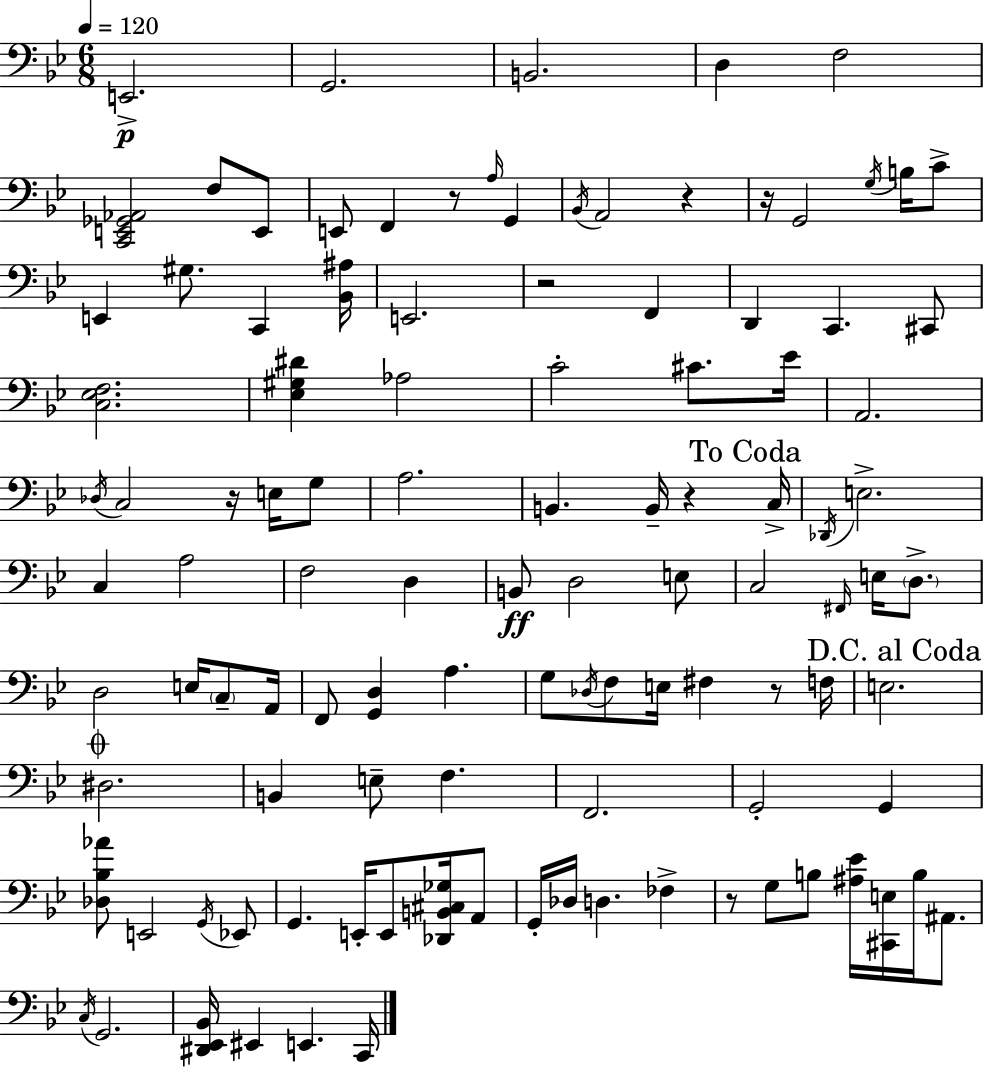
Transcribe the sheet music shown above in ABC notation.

X:1
T:
M:6/8
L:1/8
Q:1/4=120
K:Bb clef=bass
!p!!accent!=E,,6 | G,,6 | =B,,6 | D,2 F,4 |
[C,,=E,,_G,,_A,,]4 F, =E,, | =E,, F,,2 z {A,/2} G,,2 | {/B,,/2} A,,4 z2 | z/2 G,,4 {/G,/2} =B,/2 !accent!C |
=E,,2 ^G,3/2 C,,2 [B,,^A,]/2 | =E,,6 | z4 F,,2 | D,,2 C,,3 ^C,, |
[C,E,F,]6 | [E,^G,^D]2 _A,4 | .C4 ^C3/2 E/2 | A,,6 |
{/_D,/2} C,4 z/2 =E,/2 G, | A,6 | =B,,3 !tenuto!=B,,/2 z2 !accent!C,/2 "^To Coda"| {/_D,,/2} !accent!=E,6 |
C,2 A,4 | F,4 D,2 | !ff!=B,, D,4 =E, | C,4 {^F,,/2} =E,/2 !accent!D,3/2 |
D,4 =E,/2 !tenuto!C, A,,/2 | F,, [G,,D,]2 A,3 | G, {/_D,/2} F, =E,/2 ^F,2 z =F,/2 | =E,6 "^D.C. al Coda"|
!coda!^D,6 | =B,,2 !tenuto!=E, F,3 | F,,6 | .G,,4 G,,2 |
[_D,B,_A] =E,,4 {/G,,/2} _E,, | G,,3 .=E,,/2 =E,, [_D,,=B,,^C,_G,]/2 A,, | .G,,/2 _D,/2 =D,3 !accent!_F,2 | z G, =B, [^A,E]/2 [^C,,=E,]/2 =B,/2 ^A,,3/2 |
{/C,/2} G,,6 | [^D,,E,,B,,]/2 ^E,,2 =E,,3 C,,/2 |]